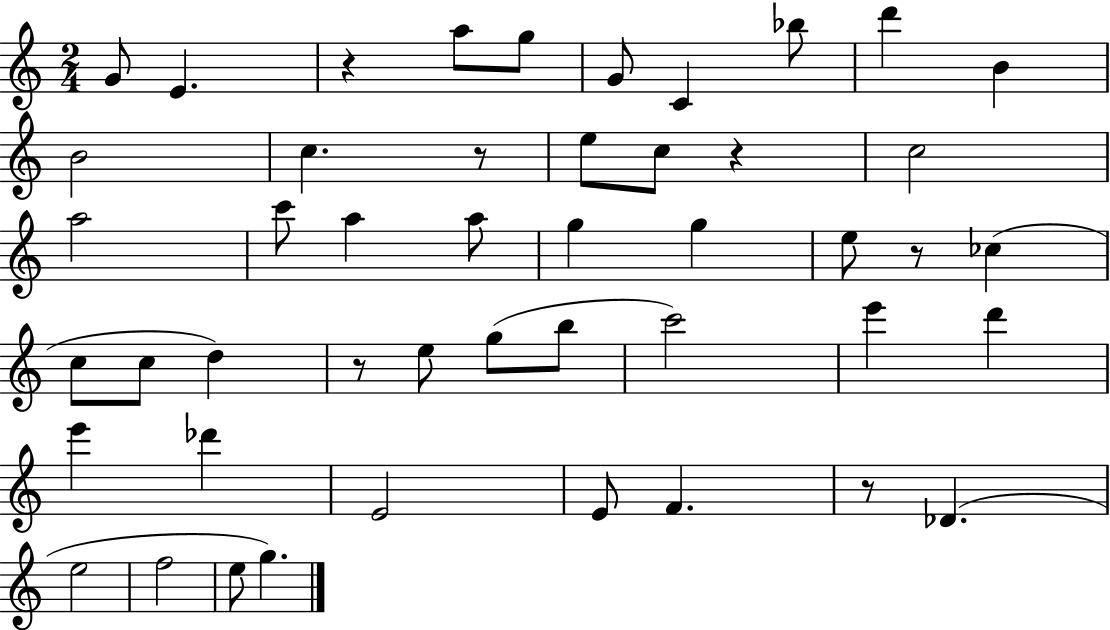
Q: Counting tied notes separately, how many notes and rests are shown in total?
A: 47